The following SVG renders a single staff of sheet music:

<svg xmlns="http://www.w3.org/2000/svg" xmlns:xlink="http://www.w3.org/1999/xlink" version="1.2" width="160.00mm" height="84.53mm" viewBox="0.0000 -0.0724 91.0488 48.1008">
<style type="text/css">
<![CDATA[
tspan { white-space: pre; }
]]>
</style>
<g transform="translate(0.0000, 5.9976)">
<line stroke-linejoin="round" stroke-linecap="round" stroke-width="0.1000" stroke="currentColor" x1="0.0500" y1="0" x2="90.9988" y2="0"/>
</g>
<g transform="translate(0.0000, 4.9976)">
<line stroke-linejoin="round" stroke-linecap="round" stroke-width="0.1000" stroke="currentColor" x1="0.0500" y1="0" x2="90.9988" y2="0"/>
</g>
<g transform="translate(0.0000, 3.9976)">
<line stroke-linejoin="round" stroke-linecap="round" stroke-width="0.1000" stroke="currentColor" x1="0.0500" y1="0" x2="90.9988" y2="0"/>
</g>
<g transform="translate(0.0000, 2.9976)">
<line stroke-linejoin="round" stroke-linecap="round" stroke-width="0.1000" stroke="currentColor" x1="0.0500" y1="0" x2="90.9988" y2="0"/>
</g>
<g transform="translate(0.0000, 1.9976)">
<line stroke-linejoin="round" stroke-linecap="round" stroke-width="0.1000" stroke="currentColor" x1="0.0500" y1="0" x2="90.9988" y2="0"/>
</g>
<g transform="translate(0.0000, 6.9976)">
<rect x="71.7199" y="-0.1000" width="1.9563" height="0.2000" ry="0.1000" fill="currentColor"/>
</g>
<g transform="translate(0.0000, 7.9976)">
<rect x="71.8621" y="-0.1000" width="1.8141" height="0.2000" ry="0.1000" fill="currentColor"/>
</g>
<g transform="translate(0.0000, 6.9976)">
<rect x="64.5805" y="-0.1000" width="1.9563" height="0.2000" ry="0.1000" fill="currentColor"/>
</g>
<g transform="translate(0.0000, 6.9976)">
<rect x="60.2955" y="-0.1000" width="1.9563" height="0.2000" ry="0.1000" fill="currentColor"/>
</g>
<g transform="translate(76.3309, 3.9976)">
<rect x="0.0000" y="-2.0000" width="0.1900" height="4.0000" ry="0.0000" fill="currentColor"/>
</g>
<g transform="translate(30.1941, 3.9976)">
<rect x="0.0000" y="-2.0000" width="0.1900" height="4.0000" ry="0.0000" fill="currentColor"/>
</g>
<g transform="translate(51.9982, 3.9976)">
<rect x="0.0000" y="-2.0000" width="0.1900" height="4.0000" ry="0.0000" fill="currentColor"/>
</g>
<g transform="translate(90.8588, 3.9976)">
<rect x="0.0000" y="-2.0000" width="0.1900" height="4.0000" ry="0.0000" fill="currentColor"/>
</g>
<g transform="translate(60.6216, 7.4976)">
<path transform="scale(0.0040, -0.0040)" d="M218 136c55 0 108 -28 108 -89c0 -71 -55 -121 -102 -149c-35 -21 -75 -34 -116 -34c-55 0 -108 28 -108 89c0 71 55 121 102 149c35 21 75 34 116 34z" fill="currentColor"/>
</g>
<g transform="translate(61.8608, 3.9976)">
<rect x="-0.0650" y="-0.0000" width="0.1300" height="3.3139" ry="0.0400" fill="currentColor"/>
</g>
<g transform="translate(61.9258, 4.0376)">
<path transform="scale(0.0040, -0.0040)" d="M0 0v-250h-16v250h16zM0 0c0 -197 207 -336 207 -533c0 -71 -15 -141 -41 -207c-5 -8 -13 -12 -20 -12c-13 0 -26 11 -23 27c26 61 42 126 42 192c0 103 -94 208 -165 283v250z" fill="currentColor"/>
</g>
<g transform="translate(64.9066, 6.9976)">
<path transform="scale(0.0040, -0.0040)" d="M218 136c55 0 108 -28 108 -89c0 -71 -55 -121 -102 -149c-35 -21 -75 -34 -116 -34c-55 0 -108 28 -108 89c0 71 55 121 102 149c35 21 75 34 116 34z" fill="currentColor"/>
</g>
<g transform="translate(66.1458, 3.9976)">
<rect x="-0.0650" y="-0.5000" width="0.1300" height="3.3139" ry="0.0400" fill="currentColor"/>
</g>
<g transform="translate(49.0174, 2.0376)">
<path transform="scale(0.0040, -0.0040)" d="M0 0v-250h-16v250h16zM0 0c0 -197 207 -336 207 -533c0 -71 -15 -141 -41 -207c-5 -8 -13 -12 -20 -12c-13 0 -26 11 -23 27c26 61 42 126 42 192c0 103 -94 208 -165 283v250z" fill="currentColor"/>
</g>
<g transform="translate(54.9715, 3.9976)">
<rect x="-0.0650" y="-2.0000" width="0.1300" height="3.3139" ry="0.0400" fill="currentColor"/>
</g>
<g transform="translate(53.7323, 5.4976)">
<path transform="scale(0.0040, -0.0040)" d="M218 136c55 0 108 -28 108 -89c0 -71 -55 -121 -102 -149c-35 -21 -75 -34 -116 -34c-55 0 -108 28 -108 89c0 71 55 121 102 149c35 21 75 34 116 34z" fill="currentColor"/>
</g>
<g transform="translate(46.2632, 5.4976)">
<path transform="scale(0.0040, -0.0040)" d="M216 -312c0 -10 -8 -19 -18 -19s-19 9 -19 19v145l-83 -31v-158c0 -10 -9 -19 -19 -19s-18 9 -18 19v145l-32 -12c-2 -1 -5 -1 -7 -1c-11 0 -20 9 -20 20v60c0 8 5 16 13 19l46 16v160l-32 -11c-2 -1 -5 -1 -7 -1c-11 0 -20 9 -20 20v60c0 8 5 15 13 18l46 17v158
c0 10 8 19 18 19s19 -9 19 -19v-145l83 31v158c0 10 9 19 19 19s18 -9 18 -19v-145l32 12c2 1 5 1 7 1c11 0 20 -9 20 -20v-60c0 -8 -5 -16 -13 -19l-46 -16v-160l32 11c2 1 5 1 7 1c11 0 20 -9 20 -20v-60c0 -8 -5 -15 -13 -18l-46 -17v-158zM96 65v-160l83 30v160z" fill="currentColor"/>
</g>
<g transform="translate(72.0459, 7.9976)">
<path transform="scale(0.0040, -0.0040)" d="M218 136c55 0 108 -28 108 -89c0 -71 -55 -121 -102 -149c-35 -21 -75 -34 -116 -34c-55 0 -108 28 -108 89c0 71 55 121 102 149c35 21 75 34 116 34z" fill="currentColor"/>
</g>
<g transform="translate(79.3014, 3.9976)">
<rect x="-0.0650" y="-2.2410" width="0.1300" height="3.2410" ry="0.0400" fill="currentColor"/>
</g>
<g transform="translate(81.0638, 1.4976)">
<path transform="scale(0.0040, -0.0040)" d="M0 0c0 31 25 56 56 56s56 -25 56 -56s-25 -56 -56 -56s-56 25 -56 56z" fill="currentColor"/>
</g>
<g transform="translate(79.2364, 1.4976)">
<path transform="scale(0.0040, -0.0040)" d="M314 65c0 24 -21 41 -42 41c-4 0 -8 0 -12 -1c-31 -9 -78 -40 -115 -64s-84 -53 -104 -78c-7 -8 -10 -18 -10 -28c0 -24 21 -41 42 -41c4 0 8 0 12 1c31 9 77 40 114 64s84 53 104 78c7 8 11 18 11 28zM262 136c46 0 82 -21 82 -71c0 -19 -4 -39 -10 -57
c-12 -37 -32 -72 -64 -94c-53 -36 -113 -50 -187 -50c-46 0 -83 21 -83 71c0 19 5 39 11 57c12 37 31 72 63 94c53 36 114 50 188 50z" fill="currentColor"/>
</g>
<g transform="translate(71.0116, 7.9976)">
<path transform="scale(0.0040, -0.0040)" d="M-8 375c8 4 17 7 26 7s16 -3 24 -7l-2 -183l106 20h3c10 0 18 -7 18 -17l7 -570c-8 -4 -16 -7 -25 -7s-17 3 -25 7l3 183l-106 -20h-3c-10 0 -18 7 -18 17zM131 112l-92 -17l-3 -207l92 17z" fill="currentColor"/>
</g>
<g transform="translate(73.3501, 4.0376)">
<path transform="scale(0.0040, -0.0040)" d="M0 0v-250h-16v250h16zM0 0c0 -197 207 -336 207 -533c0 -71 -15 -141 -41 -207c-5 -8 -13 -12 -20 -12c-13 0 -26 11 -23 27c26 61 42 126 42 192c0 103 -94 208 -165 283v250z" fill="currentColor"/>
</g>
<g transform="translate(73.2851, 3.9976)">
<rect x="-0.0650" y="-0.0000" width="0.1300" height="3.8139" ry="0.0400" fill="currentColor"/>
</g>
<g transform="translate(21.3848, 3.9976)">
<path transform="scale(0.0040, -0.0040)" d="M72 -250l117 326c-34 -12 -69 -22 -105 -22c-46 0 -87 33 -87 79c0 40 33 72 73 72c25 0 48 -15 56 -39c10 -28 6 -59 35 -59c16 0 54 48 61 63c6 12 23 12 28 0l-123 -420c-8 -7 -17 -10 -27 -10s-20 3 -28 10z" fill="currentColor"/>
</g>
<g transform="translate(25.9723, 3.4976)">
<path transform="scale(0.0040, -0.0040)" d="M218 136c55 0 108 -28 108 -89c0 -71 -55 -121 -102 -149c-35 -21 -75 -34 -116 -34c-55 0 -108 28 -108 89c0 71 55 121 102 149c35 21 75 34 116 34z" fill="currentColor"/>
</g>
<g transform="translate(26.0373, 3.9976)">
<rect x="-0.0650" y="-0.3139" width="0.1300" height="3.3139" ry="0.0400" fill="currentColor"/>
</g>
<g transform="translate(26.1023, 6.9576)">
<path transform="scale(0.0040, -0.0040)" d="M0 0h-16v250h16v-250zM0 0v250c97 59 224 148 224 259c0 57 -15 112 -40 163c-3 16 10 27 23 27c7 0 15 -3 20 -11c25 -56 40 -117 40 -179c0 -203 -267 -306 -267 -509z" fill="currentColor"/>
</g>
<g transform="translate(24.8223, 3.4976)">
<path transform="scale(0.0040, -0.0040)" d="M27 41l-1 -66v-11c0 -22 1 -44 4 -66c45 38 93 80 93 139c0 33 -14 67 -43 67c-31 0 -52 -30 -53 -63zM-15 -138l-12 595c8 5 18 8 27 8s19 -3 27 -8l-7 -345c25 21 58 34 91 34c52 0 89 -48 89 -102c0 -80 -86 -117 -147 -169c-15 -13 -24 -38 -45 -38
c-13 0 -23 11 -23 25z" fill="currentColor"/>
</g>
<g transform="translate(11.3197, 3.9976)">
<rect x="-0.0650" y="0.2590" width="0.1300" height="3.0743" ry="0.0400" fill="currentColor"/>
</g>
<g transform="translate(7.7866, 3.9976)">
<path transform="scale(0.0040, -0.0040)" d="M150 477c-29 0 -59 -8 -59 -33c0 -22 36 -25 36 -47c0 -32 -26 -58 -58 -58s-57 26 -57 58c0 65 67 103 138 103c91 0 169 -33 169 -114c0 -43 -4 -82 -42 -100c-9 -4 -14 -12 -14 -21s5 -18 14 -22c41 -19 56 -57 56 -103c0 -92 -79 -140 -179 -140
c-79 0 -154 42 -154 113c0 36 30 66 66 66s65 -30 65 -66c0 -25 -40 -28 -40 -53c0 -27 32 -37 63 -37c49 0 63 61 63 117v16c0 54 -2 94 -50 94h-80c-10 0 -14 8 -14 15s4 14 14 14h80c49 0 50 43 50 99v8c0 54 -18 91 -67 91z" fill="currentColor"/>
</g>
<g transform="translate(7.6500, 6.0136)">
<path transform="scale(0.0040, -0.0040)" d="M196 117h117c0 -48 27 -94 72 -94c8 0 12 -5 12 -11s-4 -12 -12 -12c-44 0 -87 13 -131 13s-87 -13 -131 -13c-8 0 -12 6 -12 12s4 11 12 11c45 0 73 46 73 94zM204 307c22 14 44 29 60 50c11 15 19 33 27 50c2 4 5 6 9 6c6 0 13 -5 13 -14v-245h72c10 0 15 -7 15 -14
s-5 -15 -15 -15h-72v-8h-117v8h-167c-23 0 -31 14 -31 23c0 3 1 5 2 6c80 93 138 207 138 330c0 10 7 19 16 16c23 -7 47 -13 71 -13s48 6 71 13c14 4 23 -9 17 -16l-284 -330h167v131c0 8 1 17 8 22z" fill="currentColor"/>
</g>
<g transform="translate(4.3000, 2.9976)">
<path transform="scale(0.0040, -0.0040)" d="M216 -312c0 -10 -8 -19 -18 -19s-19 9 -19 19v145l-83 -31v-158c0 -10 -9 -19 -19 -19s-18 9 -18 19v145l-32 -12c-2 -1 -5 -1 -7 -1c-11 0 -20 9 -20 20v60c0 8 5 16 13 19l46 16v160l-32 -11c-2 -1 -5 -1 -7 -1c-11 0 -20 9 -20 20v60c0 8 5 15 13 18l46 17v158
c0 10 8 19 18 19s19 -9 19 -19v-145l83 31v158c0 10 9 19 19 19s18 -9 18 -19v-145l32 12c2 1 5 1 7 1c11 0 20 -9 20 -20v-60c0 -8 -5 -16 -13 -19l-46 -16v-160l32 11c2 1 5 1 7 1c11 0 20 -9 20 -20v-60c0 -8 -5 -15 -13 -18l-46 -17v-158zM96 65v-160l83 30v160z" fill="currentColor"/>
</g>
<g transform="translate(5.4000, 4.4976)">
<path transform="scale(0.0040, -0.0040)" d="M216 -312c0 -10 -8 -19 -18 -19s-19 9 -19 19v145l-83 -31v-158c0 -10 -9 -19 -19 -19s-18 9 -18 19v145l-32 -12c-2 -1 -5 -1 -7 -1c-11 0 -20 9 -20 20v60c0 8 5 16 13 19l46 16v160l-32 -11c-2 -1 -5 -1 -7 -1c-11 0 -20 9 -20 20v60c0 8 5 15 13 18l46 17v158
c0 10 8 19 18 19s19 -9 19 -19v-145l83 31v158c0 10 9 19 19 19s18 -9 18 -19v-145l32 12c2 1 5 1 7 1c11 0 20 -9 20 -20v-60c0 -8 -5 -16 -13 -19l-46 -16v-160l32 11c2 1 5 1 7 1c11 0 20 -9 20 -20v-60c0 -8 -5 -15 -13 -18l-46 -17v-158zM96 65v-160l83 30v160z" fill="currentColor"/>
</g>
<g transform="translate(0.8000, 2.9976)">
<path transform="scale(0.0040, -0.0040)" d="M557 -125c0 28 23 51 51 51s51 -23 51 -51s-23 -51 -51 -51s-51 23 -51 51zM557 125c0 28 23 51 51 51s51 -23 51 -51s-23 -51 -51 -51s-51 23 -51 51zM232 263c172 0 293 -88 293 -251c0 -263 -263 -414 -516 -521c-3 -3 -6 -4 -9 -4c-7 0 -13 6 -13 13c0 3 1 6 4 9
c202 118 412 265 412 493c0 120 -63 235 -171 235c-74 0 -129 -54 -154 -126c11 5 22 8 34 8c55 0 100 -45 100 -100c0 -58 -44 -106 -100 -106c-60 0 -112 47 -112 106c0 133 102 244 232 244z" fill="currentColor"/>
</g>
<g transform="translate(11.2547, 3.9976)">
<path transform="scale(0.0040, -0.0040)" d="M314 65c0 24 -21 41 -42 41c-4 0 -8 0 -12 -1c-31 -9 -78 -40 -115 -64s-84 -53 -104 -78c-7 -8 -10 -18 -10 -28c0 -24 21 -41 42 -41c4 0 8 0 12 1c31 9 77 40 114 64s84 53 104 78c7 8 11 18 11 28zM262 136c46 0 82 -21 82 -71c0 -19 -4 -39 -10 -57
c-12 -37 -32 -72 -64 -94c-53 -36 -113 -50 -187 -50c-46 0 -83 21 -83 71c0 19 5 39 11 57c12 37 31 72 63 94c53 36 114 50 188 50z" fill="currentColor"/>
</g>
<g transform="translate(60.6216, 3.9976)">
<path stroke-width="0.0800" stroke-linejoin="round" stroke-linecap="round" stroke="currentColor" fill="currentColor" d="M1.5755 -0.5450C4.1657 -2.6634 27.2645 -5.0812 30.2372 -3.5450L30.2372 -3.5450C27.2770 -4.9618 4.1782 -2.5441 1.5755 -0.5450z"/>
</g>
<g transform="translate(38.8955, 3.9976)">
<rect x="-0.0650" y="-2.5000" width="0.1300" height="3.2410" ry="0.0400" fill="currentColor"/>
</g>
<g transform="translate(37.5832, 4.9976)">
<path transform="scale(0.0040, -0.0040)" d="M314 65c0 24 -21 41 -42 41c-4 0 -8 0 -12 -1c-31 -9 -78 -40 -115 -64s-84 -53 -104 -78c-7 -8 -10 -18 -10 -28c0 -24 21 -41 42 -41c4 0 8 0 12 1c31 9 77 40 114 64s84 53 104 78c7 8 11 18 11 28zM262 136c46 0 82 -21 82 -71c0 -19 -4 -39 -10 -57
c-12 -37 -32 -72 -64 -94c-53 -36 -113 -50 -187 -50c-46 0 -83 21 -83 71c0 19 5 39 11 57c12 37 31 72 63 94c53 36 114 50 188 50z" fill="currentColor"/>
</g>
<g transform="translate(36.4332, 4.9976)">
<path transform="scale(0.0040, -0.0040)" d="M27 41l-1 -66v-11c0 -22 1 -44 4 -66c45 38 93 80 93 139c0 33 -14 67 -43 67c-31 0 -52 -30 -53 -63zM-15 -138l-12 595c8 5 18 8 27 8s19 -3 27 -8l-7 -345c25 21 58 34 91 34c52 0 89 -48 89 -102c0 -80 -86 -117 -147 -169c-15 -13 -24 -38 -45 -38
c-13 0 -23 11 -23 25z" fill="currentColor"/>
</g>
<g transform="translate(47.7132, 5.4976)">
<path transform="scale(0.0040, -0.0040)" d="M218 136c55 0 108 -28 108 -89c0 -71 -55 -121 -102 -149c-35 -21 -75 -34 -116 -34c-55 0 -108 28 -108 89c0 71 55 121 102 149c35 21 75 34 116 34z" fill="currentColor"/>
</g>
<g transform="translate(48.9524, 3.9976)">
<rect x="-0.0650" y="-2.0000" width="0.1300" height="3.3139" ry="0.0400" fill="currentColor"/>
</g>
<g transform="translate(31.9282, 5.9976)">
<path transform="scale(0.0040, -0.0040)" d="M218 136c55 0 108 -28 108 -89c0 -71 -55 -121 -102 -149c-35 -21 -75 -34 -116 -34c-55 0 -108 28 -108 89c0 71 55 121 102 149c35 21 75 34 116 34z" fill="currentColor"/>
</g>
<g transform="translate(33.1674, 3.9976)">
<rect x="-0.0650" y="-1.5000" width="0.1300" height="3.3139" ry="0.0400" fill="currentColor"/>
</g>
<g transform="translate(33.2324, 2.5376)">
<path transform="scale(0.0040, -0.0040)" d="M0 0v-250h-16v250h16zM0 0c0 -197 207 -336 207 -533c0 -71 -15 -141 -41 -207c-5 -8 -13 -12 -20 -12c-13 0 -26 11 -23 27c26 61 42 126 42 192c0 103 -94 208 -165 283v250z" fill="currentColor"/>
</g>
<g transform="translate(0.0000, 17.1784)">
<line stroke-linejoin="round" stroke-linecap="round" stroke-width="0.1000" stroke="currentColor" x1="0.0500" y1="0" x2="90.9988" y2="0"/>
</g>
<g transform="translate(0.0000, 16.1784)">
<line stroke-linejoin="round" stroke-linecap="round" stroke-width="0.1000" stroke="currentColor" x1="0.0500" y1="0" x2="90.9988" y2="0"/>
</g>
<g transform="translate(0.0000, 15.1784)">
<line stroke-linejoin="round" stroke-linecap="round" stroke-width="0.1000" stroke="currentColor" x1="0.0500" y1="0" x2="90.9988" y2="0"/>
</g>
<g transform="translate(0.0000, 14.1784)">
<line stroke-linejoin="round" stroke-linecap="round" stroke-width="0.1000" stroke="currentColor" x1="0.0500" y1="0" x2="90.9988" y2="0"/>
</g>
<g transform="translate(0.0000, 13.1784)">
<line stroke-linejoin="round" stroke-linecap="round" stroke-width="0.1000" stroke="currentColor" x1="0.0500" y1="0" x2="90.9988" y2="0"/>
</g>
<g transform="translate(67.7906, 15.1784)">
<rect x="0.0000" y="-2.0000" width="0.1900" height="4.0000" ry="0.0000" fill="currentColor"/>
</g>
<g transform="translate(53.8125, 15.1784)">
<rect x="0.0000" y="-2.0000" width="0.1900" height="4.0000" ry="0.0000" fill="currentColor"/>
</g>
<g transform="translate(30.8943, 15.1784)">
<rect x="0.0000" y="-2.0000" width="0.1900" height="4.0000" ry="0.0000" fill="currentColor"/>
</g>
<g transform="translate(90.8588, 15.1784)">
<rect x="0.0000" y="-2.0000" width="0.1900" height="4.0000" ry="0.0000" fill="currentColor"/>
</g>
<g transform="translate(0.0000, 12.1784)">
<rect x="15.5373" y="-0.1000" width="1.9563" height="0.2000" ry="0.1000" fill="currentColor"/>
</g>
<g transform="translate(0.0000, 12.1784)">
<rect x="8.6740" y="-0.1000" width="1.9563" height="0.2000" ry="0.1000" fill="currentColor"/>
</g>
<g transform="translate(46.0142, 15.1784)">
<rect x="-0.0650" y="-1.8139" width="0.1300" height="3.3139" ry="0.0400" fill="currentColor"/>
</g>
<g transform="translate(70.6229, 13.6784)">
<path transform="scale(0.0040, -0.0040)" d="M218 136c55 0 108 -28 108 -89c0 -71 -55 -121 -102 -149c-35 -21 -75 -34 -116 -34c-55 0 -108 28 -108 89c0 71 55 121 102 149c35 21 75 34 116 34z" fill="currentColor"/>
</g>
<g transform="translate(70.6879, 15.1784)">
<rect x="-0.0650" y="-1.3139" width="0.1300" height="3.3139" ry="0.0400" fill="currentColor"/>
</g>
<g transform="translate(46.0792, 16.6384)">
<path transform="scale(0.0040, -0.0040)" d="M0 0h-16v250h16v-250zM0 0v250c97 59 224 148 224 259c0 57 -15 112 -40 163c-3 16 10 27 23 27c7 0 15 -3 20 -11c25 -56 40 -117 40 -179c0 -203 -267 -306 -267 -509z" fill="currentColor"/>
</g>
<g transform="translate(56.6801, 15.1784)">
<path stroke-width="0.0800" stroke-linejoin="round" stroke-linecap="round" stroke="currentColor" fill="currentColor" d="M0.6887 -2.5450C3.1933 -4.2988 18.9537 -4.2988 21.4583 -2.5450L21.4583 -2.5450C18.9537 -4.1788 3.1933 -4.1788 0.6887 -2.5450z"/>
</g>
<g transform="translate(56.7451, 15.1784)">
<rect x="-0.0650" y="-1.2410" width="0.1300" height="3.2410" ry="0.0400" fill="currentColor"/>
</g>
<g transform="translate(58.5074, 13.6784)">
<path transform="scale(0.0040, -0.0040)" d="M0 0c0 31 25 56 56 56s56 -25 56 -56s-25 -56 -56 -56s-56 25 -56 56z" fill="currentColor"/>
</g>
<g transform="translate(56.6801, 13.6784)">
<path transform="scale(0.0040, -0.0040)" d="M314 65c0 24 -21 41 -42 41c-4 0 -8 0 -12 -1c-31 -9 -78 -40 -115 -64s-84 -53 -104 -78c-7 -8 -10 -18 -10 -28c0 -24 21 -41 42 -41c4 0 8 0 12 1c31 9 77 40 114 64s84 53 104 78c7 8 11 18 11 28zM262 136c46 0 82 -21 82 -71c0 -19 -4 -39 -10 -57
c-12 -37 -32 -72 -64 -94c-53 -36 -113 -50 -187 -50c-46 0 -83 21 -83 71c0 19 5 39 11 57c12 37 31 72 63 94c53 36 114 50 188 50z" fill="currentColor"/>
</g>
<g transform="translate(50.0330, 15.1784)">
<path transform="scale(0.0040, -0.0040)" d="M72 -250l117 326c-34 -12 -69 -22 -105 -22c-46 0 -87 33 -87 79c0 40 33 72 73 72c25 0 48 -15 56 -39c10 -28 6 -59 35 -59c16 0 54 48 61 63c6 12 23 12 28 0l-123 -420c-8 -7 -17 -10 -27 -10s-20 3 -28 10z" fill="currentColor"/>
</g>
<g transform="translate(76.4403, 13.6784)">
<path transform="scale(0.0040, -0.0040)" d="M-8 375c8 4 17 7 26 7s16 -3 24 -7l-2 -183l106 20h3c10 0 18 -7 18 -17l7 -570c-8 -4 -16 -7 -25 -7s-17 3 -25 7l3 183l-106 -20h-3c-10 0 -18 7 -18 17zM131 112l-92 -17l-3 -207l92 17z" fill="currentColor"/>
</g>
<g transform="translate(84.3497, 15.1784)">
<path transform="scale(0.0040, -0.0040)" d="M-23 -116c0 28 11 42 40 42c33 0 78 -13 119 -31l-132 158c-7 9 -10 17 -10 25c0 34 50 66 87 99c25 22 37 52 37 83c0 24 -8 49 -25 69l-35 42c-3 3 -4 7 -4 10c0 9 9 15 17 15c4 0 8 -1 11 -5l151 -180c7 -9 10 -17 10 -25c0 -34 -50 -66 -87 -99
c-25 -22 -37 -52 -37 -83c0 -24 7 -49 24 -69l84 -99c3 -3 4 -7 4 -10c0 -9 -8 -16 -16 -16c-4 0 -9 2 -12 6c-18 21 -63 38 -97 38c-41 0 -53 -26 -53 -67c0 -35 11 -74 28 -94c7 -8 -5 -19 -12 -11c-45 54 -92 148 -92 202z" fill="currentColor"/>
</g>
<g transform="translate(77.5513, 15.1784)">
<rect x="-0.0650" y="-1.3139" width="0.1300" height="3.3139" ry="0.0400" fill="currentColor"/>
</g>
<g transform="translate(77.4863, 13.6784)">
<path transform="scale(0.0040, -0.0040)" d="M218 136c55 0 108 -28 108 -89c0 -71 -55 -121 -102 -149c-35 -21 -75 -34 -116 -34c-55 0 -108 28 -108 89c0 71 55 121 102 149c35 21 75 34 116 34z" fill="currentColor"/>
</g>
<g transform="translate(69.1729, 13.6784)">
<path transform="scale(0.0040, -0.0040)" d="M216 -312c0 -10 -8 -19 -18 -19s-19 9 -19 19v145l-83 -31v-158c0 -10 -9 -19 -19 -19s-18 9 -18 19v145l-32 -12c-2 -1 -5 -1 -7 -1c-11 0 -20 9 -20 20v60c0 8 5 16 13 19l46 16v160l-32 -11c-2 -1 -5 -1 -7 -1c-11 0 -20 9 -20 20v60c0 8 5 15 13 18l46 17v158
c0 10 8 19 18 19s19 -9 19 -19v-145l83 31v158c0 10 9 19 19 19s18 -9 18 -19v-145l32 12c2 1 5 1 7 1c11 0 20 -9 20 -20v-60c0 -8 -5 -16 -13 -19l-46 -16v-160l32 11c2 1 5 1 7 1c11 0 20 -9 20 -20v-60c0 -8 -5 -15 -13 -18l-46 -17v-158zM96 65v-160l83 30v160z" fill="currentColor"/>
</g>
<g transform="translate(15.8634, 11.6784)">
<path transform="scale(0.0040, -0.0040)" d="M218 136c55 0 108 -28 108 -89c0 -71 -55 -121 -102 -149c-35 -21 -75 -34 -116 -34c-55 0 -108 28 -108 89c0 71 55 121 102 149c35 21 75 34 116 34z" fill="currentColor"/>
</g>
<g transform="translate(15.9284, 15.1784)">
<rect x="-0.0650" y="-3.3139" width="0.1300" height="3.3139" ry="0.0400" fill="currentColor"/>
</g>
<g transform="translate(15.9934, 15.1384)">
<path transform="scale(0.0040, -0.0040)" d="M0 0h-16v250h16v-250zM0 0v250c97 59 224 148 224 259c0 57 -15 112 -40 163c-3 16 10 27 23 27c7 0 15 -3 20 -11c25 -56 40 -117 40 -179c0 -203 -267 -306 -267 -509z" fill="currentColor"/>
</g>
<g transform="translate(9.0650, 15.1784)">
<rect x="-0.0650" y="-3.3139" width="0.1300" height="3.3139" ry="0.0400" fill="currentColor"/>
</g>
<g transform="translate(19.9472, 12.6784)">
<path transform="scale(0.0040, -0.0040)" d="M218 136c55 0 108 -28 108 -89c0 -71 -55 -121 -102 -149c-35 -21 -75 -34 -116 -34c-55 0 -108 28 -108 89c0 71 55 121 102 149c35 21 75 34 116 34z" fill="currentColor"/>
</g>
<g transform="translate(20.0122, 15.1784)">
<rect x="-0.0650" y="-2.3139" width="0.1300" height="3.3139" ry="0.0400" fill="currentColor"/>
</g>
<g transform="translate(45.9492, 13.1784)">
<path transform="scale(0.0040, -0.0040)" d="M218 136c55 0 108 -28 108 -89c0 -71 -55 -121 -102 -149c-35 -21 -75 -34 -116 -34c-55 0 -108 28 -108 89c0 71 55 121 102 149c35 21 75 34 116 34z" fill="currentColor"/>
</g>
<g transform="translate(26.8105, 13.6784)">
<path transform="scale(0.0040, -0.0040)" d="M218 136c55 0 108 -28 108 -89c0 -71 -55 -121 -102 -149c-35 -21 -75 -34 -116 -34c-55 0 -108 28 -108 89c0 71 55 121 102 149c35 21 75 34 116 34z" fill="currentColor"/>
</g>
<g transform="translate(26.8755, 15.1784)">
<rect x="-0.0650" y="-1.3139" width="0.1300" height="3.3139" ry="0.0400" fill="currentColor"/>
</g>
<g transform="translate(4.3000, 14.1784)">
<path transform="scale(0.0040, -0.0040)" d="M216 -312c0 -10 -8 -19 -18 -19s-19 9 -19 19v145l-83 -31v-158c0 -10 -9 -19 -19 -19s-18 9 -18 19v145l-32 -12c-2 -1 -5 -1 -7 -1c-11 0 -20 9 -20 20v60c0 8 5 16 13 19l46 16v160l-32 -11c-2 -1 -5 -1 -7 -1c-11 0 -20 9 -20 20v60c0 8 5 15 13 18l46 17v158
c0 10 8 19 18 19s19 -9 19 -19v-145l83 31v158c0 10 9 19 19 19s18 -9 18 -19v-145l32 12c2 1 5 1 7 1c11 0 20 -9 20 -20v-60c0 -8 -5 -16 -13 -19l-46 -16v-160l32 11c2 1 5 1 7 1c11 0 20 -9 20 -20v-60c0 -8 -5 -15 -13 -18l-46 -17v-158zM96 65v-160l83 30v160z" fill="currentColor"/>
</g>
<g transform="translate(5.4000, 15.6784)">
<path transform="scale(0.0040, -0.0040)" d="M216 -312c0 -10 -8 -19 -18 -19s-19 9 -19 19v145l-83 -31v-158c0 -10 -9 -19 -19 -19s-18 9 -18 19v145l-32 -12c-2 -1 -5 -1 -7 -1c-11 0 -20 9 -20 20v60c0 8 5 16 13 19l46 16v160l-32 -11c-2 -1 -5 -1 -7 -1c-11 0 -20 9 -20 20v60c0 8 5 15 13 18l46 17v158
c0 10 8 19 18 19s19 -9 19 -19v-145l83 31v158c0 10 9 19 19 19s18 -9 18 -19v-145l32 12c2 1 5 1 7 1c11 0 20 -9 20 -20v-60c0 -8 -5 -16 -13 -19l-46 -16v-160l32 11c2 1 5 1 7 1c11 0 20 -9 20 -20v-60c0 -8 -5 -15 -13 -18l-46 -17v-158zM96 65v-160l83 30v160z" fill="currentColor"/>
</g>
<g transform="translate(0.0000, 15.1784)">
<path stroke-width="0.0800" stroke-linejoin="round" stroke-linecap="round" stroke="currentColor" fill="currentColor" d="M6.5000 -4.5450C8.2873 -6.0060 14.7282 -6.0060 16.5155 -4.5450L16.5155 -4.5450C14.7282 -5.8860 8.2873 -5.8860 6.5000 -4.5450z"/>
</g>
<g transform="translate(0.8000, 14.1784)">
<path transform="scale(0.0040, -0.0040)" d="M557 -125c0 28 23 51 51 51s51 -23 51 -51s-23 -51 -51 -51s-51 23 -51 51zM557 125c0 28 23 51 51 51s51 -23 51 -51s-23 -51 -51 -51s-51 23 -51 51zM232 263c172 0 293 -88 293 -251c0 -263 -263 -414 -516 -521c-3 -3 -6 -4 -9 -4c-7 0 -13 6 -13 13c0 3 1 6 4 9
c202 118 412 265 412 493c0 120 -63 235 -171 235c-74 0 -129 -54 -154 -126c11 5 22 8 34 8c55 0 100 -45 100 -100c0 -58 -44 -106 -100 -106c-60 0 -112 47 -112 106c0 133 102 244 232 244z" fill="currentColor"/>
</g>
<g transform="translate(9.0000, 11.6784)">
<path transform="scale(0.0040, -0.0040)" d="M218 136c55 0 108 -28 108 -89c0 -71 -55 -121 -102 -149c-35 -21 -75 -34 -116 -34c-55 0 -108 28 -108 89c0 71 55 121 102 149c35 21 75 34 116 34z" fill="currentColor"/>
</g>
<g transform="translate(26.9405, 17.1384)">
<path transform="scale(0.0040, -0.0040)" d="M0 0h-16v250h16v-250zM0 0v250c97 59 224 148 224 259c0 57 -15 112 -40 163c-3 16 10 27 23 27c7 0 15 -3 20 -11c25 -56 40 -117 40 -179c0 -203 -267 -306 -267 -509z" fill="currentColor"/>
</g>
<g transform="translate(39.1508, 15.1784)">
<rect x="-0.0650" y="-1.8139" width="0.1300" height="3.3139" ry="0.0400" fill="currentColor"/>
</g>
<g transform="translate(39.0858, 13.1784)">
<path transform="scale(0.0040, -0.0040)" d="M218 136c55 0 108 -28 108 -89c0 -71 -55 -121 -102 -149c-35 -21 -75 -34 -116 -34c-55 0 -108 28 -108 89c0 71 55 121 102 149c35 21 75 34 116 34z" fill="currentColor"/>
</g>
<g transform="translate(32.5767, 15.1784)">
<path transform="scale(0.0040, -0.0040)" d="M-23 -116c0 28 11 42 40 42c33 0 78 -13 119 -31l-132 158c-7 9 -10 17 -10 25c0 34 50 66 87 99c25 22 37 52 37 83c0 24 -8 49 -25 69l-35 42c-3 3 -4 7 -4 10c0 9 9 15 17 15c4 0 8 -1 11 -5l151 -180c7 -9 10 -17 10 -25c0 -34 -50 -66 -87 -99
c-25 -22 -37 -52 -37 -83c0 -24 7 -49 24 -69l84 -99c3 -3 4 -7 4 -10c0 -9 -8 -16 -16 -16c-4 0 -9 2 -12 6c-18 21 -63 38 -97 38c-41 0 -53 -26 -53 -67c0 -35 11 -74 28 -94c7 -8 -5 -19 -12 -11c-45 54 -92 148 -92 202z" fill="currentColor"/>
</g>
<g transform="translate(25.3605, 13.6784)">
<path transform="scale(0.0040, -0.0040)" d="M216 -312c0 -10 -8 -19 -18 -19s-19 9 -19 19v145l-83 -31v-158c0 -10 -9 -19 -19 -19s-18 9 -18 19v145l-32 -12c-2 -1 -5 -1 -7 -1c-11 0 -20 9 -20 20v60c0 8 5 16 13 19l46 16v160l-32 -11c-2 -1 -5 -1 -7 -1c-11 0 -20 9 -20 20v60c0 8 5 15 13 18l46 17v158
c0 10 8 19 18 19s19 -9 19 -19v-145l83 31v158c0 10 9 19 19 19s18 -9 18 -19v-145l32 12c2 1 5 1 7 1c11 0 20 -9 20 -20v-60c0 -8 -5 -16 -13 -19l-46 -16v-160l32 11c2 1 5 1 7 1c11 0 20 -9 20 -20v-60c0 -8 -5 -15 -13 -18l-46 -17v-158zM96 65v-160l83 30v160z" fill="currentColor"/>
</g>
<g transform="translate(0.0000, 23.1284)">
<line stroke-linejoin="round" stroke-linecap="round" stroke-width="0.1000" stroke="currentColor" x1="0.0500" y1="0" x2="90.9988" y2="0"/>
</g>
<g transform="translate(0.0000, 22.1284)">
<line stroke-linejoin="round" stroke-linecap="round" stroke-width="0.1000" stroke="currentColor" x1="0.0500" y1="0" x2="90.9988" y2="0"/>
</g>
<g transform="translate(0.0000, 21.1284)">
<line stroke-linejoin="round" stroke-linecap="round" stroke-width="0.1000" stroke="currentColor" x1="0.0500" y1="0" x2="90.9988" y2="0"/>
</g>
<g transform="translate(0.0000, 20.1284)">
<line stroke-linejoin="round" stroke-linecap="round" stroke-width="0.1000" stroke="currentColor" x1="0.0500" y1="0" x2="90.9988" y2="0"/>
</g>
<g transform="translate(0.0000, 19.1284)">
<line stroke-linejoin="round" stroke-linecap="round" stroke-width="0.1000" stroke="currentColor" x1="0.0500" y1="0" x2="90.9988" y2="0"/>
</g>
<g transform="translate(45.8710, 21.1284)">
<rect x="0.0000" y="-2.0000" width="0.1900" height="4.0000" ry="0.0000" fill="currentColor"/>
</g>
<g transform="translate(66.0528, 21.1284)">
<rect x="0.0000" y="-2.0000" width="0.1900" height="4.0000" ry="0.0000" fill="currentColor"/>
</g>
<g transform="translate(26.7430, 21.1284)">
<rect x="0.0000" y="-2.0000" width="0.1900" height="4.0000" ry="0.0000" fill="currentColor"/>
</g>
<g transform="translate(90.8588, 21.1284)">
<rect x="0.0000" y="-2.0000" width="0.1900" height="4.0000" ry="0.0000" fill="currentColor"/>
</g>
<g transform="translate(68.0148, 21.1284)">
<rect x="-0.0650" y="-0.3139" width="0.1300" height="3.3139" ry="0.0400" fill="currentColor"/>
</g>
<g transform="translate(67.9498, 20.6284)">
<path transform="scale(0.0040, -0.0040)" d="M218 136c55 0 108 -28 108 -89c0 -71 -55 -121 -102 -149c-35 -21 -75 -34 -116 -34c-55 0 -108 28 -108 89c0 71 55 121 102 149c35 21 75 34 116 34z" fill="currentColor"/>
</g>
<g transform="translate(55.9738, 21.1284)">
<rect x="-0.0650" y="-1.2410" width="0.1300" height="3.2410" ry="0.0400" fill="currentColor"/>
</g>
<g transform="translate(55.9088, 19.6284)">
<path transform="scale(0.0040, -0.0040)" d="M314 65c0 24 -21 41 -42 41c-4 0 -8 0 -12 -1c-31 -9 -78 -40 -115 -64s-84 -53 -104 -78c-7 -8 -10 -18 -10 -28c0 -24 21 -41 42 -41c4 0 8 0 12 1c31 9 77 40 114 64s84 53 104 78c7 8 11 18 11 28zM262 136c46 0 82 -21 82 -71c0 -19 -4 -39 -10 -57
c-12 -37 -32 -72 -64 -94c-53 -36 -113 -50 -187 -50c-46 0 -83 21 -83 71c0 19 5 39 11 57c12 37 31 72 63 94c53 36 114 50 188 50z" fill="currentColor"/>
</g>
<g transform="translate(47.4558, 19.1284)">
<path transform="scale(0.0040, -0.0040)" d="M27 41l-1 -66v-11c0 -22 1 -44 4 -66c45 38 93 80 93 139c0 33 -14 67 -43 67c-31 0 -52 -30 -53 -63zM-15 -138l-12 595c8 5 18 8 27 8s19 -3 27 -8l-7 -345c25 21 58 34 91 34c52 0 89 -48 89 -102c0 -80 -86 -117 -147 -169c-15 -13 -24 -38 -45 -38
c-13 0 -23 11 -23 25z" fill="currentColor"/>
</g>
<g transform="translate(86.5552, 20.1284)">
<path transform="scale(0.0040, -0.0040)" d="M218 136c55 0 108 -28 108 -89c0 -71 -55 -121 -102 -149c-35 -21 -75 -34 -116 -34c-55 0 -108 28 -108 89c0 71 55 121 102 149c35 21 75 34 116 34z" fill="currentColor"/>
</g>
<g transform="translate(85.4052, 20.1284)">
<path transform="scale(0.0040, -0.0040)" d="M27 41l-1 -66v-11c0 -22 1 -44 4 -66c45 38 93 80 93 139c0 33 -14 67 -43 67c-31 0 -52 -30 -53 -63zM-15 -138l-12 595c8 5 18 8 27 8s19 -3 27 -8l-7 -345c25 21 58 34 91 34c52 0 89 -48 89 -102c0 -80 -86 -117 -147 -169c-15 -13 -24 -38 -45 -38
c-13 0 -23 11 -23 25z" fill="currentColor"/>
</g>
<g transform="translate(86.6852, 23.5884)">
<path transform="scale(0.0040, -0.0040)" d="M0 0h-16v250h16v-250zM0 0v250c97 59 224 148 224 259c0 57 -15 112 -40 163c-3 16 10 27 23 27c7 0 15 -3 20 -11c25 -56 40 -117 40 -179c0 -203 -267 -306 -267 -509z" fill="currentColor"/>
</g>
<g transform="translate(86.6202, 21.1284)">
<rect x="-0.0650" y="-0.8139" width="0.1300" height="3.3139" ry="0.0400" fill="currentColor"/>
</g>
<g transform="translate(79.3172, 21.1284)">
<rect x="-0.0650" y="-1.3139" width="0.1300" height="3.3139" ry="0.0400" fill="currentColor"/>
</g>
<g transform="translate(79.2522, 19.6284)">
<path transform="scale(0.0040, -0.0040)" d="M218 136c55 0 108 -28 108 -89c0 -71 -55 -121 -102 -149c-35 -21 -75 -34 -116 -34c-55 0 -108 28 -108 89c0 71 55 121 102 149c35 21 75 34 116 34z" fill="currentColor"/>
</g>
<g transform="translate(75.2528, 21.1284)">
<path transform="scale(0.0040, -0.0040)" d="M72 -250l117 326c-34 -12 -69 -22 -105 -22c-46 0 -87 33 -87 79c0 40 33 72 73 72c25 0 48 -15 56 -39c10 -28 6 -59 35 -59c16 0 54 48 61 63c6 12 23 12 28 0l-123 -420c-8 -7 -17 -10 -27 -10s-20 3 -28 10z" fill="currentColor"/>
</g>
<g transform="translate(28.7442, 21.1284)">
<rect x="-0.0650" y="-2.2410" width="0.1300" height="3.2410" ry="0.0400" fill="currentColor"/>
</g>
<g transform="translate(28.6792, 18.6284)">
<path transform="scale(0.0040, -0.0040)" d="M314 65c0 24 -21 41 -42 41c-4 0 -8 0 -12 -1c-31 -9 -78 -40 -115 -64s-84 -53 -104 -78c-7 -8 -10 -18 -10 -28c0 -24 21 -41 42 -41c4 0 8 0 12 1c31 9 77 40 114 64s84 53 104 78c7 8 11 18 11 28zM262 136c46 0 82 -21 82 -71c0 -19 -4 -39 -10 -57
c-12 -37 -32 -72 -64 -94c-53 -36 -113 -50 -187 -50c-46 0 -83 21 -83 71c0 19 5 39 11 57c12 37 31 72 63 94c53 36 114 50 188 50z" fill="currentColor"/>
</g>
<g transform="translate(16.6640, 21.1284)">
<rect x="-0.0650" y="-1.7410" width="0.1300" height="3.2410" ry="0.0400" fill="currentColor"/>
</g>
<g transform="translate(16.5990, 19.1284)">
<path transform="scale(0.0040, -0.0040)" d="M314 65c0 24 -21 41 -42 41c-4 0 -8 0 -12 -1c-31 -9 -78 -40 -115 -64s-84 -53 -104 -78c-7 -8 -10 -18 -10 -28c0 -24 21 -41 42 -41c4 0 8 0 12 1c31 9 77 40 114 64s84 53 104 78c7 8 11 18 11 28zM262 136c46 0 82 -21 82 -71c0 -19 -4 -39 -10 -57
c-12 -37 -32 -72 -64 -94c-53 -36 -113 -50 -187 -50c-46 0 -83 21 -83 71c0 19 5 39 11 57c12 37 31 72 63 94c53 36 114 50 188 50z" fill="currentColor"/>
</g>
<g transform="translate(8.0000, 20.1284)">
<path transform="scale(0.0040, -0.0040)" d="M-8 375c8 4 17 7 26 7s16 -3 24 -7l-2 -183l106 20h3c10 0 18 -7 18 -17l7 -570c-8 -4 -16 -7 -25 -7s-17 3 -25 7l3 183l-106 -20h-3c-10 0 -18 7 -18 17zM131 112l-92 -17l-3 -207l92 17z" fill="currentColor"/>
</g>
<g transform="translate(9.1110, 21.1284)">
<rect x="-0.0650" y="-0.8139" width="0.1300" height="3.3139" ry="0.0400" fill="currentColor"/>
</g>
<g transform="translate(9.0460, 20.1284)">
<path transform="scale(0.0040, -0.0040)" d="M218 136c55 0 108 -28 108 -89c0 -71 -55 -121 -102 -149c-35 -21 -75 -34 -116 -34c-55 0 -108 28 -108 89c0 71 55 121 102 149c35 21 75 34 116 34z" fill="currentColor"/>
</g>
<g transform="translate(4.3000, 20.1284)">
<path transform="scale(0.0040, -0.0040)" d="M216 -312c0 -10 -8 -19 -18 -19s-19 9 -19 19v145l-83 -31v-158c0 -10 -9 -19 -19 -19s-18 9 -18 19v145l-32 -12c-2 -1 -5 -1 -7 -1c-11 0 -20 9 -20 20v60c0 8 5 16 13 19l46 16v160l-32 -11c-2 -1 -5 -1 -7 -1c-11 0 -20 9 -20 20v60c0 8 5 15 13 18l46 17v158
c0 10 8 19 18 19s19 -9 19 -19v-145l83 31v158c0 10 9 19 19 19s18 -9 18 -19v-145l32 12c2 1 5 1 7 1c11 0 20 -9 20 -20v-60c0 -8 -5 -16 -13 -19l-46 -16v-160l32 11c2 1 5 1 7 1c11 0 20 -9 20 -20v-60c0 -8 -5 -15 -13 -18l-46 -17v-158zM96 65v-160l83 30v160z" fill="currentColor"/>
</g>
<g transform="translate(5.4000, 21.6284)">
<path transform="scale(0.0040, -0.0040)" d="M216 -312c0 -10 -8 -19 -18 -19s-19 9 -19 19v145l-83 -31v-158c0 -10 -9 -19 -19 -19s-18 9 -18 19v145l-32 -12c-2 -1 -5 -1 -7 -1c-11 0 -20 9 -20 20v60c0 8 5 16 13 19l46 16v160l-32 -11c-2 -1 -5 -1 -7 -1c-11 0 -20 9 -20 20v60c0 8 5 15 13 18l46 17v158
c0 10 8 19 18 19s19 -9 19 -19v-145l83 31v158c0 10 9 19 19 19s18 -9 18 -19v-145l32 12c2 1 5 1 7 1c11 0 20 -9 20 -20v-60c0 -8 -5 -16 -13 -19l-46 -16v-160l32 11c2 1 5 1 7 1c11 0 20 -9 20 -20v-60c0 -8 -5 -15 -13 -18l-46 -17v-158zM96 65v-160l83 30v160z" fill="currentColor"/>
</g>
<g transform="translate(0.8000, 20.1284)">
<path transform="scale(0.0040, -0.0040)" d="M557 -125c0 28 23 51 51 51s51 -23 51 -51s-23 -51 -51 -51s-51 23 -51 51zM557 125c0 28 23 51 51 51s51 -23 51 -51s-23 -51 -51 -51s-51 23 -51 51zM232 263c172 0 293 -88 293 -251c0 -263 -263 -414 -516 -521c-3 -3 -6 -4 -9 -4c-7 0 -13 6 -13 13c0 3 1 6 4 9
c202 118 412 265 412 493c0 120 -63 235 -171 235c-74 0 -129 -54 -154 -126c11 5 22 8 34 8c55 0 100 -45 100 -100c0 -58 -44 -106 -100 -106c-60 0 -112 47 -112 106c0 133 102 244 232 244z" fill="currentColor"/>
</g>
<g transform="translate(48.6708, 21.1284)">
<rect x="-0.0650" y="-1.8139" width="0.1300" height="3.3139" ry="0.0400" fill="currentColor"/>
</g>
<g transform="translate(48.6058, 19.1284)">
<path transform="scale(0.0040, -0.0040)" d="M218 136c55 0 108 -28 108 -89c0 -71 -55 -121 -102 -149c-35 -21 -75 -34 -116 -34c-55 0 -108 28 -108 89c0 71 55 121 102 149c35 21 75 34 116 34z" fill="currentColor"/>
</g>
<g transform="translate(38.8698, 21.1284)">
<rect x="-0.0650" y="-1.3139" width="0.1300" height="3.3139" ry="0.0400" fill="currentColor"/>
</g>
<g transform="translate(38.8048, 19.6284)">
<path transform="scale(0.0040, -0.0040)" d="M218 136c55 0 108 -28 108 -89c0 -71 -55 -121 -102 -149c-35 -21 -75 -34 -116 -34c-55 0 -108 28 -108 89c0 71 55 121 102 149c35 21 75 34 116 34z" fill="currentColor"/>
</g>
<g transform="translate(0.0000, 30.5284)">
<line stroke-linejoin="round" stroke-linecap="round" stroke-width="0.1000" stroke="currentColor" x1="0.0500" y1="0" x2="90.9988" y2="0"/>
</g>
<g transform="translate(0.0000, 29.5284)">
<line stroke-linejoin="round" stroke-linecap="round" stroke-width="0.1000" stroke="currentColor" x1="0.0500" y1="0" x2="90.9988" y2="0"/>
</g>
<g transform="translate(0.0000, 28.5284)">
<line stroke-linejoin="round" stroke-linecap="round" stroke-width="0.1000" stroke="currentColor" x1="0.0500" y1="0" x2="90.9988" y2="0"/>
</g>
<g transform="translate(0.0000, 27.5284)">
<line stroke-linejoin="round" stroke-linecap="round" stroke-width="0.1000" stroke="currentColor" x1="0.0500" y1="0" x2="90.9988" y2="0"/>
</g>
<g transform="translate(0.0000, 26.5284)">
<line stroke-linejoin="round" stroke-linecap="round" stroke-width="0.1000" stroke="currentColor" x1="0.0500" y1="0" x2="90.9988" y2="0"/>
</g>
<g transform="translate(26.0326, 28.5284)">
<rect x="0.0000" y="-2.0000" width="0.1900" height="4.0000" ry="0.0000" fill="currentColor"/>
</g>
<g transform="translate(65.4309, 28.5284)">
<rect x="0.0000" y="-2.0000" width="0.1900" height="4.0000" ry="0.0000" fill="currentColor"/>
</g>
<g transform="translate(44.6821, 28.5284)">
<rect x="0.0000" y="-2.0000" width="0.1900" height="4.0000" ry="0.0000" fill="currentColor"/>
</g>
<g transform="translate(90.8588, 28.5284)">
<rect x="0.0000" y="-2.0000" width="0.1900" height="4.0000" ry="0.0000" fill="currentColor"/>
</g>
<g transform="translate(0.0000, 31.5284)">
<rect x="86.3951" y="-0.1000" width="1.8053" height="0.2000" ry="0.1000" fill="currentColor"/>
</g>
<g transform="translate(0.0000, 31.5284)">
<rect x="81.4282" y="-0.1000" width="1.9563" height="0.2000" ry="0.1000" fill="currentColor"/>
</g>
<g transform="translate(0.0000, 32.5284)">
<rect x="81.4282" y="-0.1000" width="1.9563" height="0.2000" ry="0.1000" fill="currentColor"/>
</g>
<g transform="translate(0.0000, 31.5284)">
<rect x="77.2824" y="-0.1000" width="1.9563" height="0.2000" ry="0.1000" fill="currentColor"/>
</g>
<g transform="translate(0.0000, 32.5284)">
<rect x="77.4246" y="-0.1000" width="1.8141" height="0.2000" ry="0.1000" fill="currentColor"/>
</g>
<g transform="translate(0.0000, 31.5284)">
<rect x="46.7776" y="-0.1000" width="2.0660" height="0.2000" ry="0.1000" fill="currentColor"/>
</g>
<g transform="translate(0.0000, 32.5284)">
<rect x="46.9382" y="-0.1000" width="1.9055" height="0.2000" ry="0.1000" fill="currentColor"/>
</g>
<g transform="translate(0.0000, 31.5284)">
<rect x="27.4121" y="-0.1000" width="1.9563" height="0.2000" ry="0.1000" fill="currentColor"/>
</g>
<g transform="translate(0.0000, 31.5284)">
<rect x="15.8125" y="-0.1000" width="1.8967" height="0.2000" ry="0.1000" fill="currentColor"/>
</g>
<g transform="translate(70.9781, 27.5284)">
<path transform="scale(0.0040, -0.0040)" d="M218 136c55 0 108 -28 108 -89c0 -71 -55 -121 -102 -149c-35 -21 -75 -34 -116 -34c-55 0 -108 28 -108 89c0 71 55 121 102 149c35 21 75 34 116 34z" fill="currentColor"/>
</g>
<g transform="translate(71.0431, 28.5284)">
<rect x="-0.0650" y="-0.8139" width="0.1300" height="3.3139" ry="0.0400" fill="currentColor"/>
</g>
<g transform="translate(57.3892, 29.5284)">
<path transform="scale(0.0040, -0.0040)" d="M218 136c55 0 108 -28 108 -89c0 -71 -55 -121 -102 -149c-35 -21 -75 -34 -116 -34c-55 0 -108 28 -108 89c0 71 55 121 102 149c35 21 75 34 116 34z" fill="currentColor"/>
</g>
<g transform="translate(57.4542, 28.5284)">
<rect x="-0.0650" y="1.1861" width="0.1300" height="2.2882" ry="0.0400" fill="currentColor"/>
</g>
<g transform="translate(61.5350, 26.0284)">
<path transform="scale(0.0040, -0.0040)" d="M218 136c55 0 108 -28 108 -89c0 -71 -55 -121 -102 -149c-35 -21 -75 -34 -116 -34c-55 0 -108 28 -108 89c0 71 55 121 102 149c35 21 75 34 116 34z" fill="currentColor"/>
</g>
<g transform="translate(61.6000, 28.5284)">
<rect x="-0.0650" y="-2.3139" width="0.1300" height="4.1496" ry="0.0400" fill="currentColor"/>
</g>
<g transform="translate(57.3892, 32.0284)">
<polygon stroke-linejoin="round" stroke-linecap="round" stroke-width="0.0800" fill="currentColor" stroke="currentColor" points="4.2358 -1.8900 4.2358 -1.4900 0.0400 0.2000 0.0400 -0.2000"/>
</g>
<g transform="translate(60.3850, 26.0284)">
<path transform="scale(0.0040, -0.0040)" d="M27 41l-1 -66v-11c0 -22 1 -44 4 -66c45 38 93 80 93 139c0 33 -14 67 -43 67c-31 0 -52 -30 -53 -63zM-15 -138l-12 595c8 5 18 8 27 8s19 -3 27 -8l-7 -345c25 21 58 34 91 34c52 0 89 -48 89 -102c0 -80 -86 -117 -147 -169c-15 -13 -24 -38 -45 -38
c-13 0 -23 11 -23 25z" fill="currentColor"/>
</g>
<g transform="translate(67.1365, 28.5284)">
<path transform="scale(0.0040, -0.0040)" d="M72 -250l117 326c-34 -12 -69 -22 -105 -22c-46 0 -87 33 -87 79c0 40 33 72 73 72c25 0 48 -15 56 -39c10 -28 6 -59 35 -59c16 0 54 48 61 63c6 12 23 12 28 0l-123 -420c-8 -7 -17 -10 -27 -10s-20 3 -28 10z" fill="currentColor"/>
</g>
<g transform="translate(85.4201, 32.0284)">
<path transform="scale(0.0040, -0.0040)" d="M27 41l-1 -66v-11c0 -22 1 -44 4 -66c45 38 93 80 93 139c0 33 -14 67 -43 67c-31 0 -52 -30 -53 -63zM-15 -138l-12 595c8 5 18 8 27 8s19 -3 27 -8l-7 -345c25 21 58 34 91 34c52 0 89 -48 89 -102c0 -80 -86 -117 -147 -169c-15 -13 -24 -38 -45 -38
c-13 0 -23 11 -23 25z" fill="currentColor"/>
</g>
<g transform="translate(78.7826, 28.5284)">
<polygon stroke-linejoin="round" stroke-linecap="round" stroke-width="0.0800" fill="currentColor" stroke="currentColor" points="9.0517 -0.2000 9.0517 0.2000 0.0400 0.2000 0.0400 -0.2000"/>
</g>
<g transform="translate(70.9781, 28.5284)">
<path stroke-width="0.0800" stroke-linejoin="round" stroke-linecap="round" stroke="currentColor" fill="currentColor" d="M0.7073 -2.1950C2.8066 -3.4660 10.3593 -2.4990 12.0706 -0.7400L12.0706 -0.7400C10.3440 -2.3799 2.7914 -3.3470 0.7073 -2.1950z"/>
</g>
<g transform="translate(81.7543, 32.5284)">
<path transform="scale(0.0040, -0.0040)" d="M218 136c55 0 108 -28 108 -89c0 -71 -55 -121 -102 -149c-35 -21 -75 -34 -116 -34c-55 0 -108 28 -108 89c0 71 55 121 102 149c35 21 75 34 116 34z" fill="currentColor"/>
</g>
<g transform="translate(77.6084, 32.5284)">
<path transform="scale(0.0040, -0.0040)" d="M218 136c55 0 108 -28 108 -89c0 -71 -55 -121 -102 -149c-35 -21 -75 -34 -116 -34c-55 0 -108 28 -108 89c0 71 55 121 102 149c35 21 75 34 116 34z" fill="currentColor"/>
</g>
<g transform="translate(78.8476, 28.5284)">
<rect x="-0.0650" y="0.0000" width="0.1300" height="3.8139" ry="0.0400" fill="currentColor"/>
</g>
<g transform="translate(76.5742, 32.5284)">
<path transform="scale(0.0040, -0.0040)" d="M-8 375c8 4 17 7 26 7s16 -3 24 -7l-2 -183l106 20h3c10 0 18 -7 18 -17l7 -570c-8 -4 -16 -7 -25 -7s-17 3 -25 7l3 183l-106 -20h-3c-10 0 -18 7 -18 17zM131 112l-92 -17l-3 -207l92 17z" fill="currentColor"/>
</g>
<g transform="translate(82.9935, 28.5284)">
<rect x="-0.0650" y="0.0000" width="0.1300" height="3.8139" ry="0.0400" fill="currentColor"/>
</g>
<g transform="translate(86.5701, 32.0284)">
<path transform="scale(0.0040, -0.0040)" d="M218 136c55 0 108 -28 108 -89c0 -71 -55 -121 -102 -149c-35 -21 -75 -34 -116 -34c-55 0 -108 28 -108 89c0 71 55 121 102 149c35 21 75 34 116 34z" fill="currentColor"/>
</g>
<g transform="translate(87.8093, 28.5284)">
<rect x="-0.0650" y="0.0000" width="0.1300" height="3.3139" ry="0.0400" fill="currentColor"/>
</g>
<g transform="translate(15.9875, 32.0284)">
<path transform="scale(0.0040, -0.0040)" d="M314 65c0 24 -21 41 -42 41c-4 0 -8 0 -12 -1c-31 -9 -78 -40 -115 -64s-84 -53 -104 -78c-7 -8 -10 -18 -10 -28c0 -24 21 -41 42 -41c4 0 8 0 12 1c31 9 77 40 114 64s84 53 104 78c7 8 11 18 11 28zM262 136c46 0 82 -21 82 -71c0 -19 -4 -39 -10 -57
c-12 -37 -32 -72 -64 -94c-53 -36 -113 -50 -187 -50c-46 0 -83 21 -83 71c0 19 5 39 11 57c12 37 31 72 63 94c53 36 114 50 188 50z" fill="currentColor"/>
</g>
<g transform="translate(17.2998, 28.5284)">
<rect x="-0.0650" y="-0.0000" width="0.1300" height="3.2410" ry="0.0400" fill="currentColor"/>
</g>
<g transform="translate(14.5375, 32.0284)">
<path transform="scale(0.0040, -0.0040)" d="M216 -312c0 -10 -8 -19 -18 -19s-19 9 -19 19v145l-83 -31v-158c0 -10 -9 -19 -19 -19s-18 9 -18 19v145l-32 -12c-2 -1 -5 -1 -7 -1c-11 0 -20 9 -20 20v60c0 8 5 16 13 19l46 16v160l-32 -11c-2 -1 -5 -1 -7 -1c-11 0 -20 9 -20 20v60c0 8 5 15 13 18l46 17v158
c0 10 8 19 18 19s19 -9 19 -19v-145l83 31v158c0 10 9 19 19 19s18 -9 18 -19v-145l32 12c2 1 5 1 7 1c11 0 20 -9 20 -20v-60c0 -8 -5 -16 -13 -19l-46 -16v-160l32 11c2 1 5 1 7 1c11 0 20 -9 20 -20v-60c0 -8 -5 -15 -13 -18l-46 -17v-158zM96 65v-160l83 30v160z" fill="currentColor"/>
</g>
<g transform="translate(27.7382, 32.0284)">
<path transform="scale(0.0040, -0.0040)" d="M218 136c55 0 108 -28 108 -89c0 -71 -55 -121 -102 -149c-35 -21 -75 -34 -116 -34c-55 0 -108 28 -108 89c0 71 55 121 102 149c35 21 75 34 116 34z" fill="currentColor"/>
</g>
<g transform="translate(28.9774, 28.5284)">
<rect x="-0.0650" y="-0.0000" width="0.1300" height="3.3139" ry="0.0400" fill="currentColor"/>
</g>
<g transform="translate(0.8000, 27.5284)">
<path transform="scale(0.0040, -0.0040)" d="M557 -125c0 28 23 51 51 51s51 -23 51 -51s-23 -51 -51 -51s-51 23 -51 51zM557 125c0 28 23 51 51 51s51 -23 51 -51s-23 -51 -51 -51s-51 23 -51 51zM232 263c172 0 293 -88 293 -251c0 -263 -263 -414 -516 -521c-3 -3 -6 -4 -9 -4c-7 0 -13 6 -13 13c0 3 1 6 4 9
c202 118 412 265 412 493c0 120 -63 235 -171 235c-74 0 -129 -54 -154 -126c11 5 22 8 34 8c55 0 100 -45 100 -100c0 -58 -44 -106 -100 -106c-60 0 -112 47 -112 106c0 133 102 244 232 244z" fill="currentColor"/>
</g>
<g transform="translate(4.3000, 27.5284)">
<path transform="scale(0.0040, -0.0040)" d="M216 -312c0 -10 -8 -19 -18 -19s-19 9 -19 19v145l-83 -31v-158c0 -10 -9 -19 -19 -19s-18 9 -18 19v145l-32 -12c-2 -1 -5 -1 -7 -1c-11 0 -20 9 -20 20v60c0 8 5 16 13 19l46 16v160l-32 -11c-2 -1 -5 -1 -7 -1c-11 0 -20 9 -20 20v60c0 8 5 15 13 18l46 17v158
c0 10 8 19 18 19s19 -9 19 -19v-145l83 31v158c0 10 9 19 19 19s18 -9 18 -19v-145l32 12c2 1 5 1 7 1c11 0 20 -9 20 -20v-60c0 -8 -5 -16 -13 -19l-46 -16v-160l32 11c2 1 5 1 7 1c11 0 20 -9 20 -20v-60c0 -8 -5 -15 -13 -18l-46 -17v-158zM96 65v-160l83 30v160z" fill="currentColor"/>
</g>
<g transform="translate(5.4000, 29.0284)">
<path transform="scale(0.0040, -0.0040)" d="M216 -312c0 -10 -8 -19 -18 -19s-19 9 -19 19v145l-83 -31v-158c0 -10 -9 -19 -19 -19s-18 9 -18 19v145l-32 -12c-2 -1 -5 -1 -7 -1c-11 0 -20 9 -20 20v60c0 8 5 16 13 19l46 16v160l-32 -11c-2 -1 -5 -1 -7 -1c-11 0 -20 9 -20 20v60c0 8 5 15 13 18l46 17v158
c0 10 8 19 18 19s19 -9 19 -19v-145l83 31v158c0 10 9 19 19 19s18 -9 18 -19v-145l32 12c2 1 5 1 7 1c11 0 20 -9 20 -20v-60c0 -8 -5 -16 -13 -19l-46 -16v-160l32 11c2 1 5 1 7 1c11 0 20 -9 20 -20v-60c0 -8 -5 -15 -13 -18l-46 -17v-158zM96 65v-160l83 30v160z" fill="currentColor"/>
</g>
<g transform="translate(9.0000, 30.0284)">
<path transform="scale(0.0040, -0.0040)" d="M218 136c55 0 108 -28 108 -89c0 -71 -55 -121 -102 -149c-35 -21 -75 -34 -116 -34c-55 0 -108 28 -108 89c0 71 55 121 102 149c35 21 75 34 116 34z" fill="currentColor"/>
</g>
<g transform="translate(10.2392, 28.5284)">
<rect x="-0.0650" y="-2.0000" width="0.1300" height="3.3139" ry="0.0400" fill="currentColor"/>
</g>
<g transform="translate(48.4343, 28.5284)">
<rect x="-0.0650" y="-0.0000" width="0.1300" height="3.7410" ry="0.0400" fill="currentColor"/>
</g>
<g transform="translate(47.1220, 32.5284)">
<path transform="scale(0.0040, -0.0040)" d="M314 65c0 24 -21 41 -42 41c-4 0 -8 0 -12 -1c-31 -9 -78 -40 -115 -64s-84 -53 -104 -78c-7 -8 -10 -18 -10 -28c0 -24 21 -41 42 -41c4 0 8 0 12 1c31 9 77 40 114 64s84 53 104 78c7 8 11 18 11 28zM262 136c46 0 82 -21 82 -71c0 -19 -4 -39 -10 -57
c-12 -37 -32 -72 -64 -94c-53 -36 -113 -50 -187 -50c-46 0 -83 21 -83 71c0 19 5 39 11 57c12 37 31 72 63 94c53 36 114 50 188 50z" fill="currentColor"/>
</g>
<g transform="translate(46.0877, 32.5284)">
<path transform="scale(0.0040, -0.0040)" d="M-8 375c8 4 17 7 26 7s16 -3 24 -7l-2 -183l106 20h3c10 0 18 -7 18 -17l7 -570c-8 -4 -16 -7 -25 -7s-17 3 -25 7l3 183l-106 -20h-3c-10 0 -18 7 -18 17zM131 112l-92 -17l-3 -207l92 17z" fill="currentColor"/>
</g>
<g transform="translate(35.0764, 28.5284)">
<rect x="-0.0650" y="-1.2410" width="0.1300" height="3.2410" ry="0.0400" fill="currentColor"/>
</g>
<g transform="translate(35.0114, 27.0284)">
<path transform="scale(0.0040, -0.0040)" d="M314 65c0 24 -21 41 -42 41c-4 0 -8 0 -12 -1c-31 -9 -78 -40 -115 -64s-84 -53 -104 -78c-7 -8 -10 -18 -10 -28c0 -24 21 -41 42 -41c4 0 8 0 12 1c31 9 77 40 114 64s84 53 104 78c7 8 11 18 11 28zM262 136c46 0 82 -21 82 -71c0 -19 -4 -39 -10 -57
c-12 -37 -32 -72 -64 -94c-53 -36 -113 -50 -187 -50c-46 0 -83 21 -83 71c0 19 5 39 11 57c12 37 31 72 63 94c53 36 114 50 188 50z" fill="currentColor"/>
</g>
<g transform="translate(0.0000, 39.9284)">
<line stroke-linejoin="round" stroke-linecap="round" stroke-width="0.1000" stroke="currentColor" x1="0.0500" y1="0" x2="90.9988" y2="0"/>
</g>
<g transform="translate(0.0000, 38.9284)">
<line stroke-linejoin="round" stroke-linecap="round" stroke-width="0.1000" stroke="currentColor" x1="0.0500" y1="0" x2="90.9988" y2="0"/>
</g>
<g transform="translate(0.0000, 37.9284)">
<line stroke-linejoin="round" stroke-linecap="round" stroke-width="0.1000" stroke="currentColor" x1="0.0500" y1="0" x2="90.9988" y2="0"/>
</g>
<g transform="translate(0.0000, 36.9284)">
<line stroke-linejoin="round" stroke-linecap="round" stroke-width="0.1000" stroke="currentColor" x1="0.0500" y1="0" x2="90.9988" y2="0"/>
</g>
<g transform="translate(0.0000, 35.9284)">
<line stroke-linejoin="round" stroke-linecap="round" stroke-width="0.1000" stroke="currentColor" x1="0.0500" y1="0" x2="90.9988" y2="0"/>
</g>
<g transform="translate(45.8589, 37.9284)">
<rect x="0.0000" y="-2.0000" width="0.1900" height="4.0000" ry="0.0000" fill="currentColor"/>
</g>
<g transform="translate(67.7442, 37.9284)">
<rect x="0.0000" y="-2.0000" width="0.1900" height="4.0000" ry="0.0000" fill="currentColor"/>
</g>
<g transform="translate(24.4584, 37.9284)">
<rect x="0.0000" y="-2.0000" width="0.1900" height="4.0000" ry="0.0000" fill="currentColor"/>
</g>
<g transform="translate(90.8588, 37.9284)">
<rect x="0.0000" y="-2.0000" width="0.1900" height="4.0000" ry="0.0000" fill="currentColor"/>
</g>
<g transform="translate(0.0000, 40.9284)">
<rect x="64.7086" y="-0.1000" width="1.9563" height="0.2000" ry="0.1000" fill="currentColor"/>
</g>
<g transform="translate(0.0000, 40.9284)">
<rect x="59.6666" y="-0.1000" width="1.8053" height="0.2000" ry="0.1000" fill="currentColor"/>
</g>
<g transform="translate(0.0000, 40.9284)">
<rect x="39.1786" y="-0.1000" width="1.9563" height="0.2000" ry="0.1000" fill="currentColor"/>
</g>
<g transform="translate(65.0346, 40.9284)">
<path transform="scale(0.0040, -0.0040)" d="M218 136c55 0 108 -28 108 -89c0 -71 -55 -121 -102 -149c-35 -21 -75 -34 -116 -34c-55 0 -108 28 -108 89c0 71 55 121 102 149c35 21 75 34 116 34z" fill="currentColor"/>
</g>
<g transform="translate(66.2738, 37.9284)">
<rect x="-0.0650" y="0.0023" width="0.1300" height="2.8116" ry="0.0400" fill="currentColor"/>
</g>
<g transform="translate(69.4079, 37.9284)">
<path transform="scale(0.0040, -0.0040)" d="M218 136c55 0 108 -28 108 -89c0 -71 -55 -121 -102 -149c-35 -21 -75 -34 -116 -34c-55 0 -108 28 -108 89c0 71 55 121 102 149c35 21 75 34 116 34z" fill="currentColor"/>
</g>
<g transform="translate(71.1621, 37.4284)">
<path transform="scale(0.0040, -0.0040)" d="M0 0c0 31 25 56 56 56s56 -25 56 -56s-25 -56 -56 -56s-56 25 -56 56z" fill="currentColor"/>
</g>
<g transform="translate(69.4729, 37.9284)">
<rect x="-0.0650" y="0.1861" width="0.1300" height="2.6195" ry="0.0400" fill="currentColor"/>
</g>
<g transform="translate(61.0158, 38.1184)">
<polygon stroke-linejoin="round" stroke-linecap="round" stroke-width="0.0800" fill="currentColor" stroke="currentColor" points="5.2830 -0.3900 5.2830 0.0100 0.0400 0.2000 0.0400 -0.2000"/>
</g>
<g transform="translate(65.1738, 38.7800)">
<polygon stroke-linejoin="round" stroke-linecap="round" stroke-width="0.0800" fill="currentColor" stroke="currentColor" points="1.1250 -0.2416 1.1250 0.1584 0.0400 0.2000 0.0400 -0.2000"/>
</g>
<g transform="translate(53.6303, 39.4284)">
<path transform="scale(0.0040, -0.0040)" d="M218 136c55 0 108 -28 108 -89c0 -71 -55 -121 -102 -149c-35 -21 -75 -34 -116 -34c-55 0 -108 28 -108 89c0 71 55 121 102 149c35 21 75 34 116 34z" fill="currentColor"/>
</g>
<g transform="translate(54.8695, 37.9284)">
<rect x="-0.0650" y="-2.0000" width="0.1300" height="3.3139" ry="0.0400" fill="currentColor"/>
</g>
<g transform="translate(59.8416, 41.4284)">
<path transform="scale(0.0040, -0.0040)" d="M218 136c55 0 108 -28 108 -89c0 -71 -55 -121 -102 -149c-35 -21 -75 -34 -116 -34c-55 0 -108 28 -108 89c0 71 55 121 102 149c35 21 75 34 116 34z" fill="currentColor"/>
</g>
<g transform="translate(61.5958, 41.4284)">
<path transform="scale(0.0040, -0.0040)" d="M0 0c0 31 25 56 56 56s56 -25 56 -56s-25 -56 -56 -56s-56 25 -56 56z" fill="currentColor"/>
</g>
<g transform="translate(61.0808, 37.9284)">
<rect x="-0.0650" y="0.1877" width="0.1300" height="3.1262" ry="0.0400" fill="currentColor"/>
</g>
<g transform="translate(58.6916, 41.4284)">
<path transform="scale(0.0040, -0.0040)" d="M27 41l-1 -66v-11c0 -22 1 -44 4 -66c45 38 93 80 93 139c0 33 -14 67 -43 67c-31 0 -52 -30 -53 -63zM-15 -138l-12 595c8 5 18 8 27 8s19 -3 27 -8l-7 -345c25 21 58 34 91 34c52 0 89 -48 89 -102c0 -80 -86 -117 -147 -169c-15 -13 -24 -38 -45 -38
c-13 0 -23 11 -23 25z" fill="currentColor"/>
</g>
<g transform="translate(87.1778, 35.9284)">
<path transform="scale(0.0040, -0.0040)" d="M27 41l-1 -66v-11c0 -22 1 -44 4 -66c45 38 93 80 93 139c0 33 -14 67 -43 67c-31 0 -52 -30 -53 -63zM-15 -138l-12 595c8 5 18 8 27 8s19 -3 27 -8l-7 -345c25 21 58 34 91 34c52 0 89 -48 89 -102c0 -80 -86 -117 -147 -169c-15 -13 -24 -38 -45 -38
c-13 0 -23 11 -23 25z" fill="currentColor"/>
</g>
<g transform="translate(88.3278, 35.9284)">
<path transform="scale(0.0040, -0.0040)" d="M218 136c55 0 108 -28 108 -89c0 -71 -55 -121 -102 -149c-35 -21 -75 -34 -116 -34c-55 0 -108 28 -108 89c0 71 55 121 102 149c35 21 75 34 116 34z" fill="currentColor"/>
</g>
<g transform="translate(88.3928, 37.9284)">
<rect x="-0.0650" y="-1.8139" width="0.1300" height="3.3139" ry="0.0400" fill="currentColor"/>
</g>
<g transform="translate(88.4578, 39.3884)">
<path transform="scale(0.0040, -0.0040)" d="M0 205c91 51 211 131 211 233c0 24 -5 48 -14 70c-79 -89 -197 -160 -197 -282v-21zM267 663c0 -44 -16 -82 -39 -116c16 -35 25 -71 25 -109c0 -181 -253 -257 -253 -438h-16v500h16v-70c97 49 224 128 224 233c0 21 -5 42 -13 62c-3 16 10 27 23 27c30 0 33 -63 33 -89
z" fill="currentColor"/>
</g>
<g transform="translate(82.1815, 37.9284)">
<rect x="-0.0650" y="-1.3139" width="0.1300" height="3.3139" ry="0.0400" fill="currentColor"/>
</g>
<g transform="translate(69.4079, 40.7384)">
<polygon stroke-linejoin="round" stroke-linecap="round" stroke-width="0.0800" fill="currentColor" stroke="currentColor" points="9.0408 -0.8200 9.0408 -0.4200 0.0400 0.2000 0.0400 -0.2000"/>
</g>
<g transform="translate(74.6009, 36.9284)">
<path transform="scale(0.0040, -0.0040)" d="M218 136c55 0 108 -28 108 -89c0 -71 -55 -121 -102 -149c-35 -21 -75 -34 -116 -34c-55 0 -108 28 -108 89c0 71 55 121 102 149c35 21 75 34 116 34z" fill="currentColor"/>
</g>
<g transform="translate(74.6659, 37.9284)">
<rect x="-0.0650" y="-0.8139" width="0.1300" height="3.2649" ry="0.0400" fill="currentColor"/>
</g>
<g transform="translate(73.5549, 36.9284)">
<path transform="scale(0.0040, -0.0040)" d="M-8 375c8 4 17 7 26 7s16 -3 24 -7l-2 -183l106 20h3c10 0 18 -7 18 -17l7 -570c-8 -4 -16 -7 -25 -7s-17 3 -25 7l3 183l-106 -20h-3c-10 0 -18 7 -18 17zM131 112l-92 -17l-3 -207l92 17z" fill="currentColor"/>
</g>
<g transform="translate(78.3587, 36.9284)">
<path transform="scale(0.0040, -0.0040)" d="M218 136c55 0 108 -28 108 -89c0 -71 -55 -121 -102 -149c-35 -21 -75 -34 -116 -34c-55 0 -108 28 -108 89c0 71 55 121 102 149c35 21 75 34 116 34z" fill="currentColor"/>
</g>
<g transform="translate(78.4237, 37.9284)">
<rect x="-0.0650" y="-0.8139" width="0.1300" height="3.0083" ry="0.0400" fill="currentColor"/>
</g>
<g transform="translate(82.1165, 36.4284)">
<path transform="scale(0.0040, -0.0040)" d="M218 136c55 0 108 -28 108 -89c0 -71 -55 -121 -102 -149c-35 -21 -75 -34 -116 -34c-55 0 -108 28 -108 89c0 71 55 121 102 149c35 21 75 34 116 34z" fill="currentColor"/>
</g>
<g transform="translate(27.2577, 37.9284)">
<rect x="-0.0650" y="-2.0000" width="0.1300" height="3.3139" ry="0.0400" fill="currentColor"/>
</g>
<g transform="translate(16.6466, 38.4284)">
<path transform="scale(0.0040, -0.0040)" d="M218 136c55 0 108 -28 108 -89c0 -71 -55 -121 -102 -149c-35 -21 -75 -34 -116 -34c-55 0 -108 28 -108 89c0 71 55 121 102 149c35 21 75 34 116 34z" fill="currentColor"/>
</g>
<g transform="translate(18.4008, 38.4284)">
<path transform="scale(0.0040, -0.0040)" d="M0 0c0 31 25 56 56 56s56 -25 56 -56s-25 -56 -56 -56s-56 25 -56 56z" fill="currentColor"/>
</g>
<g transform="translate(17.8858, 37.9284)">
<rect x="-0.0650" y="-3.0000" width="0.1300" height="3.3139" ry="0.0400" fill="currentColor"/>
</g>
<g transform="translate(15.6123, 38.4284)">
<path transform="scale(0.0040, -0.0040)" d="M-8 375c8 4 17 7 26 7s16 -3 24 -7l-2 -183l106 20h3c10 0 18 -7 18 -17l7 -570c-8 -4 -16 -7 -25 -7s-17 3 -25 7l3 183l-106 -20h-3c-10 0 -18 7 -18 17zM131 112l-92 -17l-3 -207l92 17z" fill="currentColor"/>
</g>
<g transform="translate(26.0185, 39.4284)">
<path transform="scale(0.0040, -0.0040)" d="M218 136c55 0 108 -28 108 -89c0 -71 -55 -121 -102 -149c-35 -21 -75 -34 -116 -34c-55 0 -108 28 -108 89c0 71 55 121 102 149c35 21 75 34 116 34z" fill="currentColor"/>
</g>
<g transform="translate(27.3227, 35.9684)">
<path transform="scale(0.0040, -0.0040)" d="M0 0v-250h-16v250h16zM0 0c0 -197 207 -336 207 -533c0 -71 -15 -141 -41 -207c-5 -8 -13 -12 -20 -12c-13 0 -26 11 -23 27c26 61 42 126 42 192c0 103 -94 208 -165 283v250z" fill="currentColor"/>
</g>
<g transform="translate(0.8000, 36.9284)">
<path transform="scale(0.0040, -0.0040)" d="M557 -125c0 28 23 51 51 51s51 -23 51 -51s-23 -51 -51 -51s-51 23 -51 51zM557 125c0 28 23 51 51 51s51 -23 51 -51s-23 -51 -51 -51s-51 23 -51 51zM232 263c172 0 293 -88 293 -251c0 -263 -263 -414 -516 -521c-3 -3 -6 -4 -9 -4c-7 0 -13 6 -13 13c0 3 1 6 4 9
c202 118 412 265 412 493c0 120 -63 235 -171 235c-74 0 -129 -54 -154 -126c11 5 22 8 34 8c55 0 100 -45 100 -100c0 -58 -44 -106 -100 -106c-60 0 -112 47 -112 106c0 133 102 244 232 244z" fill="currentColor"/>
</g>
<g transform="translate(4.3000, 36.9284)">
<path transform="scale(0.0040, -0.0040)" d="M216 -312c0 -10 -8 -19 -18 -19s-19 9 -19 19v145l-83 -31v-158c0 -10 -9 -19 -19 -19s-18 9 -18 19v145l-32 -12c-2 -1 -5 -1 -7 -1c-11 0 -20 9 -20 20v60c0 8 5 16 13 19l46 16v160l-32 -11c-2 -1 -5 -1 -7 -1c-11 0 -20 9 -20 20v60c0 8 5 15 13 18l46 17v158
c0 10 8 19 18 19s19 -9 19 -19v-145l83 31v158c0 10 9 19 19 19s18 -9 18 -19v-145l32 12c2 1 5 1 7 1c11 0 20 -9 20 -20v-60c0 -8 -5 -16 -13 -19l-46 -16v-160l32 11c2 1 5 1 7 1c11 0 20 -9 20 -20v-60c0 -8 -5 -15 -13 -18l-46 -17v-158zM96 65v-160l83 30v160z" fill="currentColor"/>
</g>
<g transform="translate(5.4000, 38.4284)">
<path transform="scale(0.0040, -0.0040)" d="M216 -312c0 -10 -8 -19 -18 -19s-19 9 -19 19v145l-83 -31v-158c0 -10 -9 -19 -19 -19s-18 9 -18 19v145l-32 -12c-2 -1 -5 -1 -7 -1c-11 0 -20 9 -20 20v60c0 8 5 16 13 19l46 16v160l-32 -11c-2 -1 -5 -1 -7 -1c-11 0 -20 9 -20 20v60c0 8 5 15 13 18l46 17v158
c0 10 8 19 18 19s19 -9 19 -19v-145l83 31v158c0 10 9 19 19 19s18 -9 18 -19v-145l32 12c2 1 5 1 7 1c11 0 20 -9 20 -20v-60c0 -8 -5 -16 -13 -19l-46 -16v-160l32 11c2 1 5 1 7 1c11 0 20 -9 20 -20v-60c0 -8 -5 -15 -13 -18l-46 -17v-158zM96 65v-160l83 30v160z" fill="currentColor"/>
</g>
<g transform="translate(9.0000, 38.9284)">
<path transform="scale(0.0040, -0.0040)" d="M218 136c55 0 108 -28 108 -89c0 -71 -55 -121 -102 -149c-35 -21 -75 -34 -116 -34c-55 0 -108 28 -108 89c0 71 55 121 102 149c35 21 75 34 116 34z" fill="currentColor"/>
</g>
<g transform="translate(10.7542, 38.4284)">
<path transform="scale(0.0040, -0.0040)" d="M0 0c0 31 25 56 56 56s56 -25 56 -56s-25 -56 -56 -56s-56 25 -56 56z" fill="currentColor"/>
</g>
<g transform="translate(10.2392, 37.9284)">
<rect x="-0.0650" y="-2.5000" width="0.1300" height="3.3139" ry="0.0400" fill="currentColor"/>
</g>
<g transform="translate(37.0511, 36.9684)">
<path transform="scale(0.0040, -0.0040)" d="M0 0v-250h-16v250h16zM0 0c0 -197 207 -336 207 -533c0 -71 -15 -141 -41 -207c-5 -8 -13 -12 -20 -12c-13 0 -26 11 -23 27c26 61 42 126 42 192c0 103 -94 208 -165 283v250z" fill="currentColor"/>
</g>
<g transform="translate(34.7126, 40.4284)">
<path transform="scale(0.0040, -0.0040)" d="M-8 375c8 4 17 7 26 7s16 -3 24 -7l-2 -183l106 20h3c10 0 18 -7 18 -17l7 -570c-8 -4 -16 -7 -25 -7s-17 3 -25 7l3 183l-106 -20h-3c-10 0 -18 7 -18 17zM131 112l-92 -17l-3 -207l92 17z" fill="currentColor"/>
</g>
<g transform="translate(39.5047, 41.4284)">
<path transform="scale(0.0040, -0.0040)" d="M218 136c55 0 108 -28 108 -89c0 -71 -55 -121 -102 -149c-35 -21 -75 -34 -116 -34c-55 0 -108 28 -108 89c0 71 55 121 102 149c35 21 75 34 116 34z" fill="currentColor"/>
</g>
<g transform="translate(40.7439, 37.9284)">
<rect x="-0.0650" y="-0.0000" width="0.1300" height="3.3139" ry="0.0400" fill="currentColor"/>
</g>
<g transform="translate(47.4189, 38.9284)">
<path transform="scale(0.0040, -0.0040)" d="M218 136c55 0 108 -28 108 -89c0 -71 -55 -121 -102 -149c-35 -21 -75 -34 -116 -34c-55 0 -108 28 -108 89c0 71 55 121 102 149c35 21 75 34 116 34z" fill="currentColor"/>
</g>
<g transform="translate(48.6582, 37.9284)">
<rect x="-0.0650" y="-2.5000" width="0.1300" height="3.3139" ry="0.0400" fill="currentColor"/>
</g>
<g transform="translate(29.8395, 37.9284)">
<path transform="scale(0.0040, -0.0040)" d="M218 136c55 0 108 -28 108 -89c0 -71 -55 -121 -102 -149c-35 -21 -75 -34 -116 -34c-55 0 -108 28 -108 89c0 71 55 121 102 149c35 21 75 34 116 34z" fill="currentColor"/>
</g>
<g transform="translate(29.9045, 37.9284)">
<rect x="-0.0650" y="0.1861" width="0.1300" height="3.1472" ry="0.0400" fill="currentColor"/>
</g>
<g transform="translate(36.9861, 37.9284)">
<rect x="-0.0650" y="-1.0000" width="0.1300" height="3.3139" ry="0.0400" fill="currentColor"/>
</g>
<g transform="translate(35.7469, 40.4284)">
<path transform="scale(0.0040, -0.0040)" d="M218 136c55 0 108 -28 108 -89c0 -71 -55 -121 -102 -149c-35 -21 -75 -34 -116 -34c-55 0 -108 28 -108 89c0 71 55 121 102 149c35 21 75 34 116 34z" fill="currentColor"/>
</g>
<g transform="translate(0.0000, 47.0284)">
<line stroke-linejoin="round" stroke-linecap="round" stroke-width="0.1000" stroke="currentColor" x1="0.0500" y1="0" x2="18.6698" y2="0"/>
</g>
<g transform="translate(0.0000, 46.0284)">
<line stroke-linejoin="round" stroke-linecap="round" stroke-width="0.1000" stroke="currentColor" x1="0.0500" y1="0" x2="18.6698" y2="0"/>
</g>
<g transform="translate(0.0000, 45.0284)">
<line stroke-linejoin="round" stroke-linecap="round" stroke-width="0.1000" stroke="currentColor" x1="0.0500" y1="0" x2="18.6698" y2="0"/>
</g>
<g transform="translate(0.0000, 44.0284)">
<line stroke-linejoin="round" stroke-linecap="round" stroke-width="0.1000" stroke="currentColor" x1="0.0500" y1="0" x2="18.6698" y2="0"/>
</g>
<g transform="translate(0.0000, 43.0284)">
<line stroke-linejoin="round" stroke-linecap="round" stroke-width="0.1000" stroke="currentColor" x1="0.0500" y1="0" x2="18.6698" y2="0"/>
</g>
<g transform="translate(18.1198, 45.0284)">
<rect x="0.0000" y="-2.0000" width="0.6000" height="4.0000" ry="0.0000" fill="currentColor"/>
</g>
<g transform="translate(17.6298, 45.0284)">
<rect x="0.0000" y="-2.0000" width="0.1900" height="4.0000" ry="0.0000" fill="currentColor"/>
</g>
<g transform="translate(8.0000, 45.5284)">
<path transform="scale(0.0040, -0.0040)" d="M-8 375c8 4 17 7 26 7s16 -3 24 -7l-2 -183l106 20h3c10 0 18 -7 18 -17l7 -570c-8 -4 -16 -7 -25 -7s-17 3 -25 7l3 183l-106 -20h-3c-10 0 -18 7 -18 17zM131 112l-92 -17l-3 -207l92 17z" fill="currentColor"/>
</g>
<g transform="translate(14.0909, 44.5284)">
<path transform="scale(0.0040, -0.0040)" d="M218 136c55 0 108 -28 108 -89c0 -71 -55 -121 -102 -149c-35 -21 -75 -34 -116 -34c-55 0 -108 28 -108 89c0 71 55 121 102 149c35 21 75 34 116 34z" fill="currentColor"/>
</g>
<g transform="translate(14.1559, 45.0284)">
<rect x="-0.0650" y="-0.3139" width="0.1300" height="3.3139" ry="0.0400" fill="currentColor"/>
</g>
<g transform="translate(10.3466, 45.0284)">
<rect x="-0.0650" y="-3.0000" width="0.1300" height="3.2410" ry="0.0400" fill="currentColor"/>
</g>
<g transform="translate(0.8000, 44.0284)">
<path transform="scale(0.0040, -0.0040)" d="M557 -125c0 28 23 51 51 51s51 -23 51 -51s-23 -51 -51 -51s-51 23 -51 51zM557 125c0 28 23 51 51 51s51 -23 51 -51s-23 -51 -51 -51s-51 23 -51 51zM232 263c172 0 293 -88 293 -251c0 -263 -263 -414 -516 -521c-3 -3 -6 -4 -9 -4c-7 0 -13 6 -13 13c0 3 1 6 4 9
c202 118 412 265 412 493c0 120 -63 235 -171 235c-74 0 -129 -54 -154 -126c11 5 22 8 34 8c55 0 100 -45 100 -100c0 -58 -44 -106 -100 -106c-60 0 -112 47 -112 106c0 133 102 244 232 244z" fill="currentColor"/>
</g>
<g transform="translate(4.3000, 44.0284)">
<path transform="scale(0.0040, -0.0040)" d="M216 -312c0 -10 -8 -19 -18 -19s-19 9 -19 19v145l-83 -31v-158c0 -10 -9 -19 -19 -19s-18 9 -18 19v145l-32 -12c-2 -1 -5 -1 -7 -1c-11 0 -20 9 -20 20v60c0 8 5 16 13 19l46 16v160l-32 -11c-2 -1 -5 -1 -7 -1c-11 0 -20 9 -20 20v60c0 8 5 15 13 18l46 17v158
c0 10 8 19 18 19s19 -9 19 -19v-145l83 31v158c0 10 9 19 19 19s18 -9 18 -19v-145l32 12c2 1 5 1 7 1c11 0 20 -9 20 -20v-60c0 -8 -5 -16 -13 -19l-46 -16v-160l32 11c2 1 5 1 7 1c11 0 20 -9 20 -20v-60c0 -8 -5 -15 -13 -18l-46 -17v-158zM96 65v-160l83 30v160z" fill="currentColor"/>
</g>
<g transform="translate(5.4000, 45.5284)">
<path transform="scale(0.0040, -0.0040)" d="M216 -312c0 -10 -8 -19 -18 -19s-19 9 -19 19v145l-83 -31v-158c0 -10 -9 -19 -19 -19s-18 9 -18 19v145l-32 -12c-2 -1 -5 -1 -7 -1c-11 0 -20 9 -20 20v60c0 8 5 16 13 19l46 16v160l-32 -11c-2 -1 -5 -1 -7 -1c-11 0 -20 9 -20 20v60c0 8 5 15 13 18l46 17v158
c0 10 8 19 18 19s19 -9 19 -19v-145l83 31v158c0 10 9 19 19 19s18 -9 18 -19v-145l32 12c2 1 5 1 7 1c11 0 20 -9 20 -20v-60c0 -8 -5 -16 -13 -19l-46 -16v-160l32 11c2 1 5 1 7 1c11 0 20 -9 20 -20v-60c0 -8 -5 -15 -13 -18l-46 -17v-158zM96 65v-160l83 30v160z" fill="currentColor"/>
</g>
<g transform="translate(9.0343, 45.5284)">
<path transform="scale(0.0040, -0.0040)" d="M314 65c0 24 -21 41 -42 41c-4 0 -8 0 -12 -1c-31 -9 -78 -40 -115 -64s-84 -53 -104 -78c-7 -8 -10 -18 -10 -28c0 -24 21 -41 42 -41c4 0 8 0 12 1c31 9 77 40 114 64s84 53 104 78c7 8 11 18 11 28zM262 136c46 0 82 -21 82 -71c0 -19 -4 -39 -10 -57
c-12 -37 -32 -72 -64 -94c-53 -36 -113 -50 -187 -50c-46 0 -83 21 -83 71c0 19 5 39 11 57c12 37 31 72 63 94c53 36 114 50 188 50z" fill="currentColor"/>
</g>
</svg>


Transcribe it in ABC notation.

X:1
T:
M:3/4
L:1/8
K:D clef=bass
D,4 z _E, | G,, _B,,4 ^A,, | A,,2 (D,, E,,2 =C,, | B,6 |
D2 D) B,2 ^G, | z2 A,2 A, z | (G,6 | ^G,2 =G,2) z2 |
=F,2 A,4 | B,4 G,2 | _A,2 G,4 | E,2 z G,2 _F, |
A,,2 ^D,,4 | D,,2 G,4 | =C,,4 B,, _B, | z (F,2 =C,, =C,,) _D,, |
B,,3 =C,3 | A,, D,2 =F,, D,,2 | B,,2 A,,2 _D,,3/2 E,,/2 | D,3/2 =F, =F, G,2 _A,/2 |
=C,4 E,2 |]